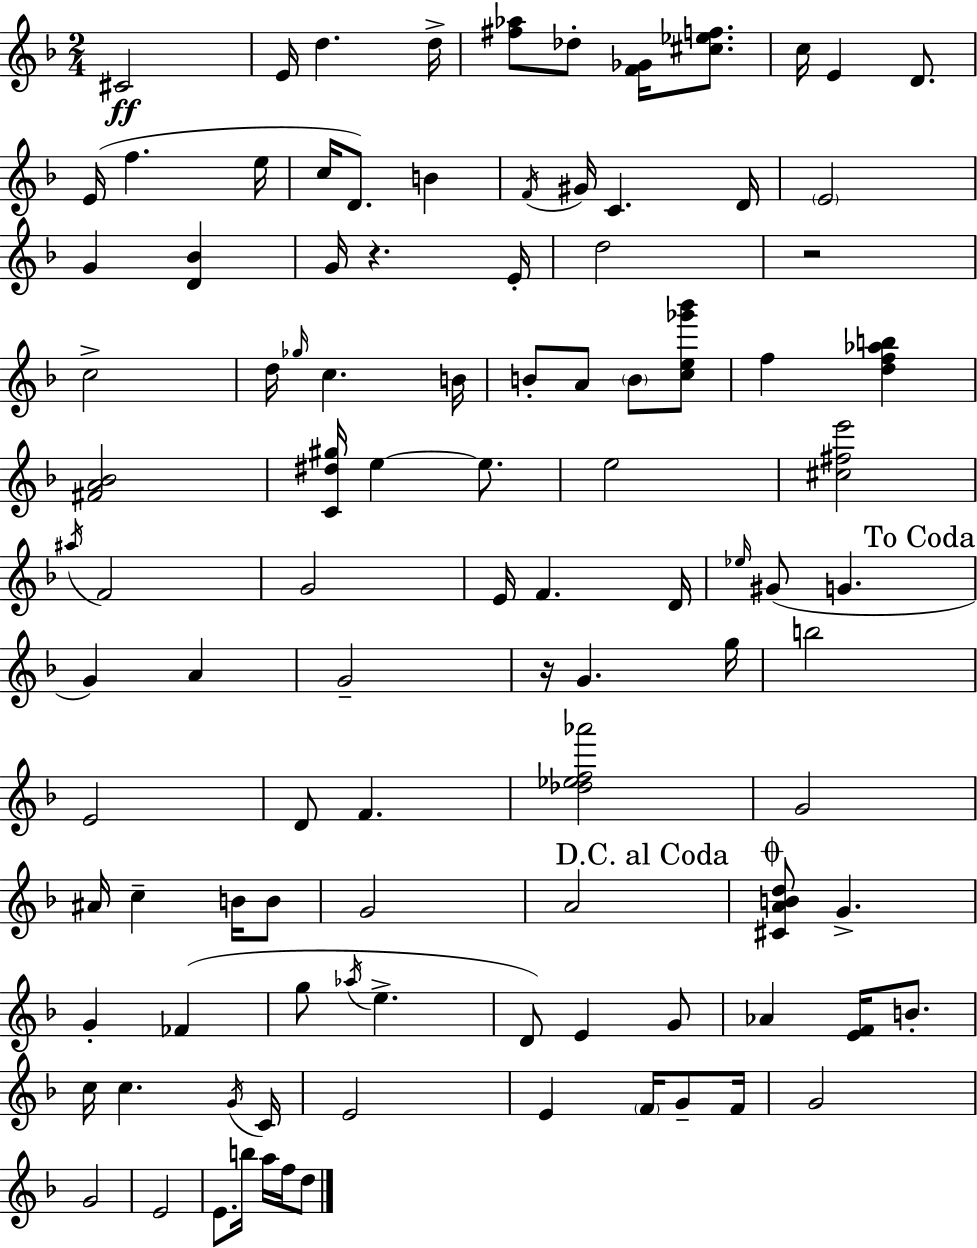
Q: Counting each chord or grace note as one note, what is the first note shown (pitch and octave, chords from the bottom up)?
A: C#4